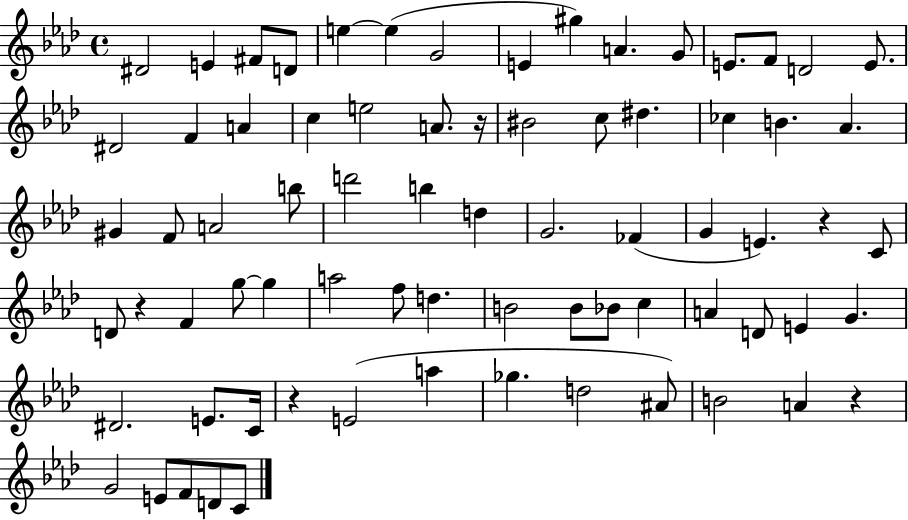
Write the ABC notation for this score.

X:1
T:
M:C
L:1/8
K:Ab
^D4 =E2 ^F =D | =e2- (=e2 G4 | =E2 ^g2) =A3 =G | =E3/2 F =D4 =E3/2 |
^D4 F2 =A2 | c2 =e4 =A3/2 z/2 | ^B4 c ^d3 | _c2 =B3 A3 |
^G2 F =A4 =b | =d'4 =b2 =d2 | G6 (_F2 | G2 =E3) z2 C |
=D z2 F2 g- g2 | =a4 f =d3 | =B4 =B _B c2 | =A2 =D =E2 G3 |
^D6 =E3/2 C/2 | z2 (=E4 =a2 | _g3 =d4 ^A) | =B4 =A2 z2 |
G4 =E F =D C |]